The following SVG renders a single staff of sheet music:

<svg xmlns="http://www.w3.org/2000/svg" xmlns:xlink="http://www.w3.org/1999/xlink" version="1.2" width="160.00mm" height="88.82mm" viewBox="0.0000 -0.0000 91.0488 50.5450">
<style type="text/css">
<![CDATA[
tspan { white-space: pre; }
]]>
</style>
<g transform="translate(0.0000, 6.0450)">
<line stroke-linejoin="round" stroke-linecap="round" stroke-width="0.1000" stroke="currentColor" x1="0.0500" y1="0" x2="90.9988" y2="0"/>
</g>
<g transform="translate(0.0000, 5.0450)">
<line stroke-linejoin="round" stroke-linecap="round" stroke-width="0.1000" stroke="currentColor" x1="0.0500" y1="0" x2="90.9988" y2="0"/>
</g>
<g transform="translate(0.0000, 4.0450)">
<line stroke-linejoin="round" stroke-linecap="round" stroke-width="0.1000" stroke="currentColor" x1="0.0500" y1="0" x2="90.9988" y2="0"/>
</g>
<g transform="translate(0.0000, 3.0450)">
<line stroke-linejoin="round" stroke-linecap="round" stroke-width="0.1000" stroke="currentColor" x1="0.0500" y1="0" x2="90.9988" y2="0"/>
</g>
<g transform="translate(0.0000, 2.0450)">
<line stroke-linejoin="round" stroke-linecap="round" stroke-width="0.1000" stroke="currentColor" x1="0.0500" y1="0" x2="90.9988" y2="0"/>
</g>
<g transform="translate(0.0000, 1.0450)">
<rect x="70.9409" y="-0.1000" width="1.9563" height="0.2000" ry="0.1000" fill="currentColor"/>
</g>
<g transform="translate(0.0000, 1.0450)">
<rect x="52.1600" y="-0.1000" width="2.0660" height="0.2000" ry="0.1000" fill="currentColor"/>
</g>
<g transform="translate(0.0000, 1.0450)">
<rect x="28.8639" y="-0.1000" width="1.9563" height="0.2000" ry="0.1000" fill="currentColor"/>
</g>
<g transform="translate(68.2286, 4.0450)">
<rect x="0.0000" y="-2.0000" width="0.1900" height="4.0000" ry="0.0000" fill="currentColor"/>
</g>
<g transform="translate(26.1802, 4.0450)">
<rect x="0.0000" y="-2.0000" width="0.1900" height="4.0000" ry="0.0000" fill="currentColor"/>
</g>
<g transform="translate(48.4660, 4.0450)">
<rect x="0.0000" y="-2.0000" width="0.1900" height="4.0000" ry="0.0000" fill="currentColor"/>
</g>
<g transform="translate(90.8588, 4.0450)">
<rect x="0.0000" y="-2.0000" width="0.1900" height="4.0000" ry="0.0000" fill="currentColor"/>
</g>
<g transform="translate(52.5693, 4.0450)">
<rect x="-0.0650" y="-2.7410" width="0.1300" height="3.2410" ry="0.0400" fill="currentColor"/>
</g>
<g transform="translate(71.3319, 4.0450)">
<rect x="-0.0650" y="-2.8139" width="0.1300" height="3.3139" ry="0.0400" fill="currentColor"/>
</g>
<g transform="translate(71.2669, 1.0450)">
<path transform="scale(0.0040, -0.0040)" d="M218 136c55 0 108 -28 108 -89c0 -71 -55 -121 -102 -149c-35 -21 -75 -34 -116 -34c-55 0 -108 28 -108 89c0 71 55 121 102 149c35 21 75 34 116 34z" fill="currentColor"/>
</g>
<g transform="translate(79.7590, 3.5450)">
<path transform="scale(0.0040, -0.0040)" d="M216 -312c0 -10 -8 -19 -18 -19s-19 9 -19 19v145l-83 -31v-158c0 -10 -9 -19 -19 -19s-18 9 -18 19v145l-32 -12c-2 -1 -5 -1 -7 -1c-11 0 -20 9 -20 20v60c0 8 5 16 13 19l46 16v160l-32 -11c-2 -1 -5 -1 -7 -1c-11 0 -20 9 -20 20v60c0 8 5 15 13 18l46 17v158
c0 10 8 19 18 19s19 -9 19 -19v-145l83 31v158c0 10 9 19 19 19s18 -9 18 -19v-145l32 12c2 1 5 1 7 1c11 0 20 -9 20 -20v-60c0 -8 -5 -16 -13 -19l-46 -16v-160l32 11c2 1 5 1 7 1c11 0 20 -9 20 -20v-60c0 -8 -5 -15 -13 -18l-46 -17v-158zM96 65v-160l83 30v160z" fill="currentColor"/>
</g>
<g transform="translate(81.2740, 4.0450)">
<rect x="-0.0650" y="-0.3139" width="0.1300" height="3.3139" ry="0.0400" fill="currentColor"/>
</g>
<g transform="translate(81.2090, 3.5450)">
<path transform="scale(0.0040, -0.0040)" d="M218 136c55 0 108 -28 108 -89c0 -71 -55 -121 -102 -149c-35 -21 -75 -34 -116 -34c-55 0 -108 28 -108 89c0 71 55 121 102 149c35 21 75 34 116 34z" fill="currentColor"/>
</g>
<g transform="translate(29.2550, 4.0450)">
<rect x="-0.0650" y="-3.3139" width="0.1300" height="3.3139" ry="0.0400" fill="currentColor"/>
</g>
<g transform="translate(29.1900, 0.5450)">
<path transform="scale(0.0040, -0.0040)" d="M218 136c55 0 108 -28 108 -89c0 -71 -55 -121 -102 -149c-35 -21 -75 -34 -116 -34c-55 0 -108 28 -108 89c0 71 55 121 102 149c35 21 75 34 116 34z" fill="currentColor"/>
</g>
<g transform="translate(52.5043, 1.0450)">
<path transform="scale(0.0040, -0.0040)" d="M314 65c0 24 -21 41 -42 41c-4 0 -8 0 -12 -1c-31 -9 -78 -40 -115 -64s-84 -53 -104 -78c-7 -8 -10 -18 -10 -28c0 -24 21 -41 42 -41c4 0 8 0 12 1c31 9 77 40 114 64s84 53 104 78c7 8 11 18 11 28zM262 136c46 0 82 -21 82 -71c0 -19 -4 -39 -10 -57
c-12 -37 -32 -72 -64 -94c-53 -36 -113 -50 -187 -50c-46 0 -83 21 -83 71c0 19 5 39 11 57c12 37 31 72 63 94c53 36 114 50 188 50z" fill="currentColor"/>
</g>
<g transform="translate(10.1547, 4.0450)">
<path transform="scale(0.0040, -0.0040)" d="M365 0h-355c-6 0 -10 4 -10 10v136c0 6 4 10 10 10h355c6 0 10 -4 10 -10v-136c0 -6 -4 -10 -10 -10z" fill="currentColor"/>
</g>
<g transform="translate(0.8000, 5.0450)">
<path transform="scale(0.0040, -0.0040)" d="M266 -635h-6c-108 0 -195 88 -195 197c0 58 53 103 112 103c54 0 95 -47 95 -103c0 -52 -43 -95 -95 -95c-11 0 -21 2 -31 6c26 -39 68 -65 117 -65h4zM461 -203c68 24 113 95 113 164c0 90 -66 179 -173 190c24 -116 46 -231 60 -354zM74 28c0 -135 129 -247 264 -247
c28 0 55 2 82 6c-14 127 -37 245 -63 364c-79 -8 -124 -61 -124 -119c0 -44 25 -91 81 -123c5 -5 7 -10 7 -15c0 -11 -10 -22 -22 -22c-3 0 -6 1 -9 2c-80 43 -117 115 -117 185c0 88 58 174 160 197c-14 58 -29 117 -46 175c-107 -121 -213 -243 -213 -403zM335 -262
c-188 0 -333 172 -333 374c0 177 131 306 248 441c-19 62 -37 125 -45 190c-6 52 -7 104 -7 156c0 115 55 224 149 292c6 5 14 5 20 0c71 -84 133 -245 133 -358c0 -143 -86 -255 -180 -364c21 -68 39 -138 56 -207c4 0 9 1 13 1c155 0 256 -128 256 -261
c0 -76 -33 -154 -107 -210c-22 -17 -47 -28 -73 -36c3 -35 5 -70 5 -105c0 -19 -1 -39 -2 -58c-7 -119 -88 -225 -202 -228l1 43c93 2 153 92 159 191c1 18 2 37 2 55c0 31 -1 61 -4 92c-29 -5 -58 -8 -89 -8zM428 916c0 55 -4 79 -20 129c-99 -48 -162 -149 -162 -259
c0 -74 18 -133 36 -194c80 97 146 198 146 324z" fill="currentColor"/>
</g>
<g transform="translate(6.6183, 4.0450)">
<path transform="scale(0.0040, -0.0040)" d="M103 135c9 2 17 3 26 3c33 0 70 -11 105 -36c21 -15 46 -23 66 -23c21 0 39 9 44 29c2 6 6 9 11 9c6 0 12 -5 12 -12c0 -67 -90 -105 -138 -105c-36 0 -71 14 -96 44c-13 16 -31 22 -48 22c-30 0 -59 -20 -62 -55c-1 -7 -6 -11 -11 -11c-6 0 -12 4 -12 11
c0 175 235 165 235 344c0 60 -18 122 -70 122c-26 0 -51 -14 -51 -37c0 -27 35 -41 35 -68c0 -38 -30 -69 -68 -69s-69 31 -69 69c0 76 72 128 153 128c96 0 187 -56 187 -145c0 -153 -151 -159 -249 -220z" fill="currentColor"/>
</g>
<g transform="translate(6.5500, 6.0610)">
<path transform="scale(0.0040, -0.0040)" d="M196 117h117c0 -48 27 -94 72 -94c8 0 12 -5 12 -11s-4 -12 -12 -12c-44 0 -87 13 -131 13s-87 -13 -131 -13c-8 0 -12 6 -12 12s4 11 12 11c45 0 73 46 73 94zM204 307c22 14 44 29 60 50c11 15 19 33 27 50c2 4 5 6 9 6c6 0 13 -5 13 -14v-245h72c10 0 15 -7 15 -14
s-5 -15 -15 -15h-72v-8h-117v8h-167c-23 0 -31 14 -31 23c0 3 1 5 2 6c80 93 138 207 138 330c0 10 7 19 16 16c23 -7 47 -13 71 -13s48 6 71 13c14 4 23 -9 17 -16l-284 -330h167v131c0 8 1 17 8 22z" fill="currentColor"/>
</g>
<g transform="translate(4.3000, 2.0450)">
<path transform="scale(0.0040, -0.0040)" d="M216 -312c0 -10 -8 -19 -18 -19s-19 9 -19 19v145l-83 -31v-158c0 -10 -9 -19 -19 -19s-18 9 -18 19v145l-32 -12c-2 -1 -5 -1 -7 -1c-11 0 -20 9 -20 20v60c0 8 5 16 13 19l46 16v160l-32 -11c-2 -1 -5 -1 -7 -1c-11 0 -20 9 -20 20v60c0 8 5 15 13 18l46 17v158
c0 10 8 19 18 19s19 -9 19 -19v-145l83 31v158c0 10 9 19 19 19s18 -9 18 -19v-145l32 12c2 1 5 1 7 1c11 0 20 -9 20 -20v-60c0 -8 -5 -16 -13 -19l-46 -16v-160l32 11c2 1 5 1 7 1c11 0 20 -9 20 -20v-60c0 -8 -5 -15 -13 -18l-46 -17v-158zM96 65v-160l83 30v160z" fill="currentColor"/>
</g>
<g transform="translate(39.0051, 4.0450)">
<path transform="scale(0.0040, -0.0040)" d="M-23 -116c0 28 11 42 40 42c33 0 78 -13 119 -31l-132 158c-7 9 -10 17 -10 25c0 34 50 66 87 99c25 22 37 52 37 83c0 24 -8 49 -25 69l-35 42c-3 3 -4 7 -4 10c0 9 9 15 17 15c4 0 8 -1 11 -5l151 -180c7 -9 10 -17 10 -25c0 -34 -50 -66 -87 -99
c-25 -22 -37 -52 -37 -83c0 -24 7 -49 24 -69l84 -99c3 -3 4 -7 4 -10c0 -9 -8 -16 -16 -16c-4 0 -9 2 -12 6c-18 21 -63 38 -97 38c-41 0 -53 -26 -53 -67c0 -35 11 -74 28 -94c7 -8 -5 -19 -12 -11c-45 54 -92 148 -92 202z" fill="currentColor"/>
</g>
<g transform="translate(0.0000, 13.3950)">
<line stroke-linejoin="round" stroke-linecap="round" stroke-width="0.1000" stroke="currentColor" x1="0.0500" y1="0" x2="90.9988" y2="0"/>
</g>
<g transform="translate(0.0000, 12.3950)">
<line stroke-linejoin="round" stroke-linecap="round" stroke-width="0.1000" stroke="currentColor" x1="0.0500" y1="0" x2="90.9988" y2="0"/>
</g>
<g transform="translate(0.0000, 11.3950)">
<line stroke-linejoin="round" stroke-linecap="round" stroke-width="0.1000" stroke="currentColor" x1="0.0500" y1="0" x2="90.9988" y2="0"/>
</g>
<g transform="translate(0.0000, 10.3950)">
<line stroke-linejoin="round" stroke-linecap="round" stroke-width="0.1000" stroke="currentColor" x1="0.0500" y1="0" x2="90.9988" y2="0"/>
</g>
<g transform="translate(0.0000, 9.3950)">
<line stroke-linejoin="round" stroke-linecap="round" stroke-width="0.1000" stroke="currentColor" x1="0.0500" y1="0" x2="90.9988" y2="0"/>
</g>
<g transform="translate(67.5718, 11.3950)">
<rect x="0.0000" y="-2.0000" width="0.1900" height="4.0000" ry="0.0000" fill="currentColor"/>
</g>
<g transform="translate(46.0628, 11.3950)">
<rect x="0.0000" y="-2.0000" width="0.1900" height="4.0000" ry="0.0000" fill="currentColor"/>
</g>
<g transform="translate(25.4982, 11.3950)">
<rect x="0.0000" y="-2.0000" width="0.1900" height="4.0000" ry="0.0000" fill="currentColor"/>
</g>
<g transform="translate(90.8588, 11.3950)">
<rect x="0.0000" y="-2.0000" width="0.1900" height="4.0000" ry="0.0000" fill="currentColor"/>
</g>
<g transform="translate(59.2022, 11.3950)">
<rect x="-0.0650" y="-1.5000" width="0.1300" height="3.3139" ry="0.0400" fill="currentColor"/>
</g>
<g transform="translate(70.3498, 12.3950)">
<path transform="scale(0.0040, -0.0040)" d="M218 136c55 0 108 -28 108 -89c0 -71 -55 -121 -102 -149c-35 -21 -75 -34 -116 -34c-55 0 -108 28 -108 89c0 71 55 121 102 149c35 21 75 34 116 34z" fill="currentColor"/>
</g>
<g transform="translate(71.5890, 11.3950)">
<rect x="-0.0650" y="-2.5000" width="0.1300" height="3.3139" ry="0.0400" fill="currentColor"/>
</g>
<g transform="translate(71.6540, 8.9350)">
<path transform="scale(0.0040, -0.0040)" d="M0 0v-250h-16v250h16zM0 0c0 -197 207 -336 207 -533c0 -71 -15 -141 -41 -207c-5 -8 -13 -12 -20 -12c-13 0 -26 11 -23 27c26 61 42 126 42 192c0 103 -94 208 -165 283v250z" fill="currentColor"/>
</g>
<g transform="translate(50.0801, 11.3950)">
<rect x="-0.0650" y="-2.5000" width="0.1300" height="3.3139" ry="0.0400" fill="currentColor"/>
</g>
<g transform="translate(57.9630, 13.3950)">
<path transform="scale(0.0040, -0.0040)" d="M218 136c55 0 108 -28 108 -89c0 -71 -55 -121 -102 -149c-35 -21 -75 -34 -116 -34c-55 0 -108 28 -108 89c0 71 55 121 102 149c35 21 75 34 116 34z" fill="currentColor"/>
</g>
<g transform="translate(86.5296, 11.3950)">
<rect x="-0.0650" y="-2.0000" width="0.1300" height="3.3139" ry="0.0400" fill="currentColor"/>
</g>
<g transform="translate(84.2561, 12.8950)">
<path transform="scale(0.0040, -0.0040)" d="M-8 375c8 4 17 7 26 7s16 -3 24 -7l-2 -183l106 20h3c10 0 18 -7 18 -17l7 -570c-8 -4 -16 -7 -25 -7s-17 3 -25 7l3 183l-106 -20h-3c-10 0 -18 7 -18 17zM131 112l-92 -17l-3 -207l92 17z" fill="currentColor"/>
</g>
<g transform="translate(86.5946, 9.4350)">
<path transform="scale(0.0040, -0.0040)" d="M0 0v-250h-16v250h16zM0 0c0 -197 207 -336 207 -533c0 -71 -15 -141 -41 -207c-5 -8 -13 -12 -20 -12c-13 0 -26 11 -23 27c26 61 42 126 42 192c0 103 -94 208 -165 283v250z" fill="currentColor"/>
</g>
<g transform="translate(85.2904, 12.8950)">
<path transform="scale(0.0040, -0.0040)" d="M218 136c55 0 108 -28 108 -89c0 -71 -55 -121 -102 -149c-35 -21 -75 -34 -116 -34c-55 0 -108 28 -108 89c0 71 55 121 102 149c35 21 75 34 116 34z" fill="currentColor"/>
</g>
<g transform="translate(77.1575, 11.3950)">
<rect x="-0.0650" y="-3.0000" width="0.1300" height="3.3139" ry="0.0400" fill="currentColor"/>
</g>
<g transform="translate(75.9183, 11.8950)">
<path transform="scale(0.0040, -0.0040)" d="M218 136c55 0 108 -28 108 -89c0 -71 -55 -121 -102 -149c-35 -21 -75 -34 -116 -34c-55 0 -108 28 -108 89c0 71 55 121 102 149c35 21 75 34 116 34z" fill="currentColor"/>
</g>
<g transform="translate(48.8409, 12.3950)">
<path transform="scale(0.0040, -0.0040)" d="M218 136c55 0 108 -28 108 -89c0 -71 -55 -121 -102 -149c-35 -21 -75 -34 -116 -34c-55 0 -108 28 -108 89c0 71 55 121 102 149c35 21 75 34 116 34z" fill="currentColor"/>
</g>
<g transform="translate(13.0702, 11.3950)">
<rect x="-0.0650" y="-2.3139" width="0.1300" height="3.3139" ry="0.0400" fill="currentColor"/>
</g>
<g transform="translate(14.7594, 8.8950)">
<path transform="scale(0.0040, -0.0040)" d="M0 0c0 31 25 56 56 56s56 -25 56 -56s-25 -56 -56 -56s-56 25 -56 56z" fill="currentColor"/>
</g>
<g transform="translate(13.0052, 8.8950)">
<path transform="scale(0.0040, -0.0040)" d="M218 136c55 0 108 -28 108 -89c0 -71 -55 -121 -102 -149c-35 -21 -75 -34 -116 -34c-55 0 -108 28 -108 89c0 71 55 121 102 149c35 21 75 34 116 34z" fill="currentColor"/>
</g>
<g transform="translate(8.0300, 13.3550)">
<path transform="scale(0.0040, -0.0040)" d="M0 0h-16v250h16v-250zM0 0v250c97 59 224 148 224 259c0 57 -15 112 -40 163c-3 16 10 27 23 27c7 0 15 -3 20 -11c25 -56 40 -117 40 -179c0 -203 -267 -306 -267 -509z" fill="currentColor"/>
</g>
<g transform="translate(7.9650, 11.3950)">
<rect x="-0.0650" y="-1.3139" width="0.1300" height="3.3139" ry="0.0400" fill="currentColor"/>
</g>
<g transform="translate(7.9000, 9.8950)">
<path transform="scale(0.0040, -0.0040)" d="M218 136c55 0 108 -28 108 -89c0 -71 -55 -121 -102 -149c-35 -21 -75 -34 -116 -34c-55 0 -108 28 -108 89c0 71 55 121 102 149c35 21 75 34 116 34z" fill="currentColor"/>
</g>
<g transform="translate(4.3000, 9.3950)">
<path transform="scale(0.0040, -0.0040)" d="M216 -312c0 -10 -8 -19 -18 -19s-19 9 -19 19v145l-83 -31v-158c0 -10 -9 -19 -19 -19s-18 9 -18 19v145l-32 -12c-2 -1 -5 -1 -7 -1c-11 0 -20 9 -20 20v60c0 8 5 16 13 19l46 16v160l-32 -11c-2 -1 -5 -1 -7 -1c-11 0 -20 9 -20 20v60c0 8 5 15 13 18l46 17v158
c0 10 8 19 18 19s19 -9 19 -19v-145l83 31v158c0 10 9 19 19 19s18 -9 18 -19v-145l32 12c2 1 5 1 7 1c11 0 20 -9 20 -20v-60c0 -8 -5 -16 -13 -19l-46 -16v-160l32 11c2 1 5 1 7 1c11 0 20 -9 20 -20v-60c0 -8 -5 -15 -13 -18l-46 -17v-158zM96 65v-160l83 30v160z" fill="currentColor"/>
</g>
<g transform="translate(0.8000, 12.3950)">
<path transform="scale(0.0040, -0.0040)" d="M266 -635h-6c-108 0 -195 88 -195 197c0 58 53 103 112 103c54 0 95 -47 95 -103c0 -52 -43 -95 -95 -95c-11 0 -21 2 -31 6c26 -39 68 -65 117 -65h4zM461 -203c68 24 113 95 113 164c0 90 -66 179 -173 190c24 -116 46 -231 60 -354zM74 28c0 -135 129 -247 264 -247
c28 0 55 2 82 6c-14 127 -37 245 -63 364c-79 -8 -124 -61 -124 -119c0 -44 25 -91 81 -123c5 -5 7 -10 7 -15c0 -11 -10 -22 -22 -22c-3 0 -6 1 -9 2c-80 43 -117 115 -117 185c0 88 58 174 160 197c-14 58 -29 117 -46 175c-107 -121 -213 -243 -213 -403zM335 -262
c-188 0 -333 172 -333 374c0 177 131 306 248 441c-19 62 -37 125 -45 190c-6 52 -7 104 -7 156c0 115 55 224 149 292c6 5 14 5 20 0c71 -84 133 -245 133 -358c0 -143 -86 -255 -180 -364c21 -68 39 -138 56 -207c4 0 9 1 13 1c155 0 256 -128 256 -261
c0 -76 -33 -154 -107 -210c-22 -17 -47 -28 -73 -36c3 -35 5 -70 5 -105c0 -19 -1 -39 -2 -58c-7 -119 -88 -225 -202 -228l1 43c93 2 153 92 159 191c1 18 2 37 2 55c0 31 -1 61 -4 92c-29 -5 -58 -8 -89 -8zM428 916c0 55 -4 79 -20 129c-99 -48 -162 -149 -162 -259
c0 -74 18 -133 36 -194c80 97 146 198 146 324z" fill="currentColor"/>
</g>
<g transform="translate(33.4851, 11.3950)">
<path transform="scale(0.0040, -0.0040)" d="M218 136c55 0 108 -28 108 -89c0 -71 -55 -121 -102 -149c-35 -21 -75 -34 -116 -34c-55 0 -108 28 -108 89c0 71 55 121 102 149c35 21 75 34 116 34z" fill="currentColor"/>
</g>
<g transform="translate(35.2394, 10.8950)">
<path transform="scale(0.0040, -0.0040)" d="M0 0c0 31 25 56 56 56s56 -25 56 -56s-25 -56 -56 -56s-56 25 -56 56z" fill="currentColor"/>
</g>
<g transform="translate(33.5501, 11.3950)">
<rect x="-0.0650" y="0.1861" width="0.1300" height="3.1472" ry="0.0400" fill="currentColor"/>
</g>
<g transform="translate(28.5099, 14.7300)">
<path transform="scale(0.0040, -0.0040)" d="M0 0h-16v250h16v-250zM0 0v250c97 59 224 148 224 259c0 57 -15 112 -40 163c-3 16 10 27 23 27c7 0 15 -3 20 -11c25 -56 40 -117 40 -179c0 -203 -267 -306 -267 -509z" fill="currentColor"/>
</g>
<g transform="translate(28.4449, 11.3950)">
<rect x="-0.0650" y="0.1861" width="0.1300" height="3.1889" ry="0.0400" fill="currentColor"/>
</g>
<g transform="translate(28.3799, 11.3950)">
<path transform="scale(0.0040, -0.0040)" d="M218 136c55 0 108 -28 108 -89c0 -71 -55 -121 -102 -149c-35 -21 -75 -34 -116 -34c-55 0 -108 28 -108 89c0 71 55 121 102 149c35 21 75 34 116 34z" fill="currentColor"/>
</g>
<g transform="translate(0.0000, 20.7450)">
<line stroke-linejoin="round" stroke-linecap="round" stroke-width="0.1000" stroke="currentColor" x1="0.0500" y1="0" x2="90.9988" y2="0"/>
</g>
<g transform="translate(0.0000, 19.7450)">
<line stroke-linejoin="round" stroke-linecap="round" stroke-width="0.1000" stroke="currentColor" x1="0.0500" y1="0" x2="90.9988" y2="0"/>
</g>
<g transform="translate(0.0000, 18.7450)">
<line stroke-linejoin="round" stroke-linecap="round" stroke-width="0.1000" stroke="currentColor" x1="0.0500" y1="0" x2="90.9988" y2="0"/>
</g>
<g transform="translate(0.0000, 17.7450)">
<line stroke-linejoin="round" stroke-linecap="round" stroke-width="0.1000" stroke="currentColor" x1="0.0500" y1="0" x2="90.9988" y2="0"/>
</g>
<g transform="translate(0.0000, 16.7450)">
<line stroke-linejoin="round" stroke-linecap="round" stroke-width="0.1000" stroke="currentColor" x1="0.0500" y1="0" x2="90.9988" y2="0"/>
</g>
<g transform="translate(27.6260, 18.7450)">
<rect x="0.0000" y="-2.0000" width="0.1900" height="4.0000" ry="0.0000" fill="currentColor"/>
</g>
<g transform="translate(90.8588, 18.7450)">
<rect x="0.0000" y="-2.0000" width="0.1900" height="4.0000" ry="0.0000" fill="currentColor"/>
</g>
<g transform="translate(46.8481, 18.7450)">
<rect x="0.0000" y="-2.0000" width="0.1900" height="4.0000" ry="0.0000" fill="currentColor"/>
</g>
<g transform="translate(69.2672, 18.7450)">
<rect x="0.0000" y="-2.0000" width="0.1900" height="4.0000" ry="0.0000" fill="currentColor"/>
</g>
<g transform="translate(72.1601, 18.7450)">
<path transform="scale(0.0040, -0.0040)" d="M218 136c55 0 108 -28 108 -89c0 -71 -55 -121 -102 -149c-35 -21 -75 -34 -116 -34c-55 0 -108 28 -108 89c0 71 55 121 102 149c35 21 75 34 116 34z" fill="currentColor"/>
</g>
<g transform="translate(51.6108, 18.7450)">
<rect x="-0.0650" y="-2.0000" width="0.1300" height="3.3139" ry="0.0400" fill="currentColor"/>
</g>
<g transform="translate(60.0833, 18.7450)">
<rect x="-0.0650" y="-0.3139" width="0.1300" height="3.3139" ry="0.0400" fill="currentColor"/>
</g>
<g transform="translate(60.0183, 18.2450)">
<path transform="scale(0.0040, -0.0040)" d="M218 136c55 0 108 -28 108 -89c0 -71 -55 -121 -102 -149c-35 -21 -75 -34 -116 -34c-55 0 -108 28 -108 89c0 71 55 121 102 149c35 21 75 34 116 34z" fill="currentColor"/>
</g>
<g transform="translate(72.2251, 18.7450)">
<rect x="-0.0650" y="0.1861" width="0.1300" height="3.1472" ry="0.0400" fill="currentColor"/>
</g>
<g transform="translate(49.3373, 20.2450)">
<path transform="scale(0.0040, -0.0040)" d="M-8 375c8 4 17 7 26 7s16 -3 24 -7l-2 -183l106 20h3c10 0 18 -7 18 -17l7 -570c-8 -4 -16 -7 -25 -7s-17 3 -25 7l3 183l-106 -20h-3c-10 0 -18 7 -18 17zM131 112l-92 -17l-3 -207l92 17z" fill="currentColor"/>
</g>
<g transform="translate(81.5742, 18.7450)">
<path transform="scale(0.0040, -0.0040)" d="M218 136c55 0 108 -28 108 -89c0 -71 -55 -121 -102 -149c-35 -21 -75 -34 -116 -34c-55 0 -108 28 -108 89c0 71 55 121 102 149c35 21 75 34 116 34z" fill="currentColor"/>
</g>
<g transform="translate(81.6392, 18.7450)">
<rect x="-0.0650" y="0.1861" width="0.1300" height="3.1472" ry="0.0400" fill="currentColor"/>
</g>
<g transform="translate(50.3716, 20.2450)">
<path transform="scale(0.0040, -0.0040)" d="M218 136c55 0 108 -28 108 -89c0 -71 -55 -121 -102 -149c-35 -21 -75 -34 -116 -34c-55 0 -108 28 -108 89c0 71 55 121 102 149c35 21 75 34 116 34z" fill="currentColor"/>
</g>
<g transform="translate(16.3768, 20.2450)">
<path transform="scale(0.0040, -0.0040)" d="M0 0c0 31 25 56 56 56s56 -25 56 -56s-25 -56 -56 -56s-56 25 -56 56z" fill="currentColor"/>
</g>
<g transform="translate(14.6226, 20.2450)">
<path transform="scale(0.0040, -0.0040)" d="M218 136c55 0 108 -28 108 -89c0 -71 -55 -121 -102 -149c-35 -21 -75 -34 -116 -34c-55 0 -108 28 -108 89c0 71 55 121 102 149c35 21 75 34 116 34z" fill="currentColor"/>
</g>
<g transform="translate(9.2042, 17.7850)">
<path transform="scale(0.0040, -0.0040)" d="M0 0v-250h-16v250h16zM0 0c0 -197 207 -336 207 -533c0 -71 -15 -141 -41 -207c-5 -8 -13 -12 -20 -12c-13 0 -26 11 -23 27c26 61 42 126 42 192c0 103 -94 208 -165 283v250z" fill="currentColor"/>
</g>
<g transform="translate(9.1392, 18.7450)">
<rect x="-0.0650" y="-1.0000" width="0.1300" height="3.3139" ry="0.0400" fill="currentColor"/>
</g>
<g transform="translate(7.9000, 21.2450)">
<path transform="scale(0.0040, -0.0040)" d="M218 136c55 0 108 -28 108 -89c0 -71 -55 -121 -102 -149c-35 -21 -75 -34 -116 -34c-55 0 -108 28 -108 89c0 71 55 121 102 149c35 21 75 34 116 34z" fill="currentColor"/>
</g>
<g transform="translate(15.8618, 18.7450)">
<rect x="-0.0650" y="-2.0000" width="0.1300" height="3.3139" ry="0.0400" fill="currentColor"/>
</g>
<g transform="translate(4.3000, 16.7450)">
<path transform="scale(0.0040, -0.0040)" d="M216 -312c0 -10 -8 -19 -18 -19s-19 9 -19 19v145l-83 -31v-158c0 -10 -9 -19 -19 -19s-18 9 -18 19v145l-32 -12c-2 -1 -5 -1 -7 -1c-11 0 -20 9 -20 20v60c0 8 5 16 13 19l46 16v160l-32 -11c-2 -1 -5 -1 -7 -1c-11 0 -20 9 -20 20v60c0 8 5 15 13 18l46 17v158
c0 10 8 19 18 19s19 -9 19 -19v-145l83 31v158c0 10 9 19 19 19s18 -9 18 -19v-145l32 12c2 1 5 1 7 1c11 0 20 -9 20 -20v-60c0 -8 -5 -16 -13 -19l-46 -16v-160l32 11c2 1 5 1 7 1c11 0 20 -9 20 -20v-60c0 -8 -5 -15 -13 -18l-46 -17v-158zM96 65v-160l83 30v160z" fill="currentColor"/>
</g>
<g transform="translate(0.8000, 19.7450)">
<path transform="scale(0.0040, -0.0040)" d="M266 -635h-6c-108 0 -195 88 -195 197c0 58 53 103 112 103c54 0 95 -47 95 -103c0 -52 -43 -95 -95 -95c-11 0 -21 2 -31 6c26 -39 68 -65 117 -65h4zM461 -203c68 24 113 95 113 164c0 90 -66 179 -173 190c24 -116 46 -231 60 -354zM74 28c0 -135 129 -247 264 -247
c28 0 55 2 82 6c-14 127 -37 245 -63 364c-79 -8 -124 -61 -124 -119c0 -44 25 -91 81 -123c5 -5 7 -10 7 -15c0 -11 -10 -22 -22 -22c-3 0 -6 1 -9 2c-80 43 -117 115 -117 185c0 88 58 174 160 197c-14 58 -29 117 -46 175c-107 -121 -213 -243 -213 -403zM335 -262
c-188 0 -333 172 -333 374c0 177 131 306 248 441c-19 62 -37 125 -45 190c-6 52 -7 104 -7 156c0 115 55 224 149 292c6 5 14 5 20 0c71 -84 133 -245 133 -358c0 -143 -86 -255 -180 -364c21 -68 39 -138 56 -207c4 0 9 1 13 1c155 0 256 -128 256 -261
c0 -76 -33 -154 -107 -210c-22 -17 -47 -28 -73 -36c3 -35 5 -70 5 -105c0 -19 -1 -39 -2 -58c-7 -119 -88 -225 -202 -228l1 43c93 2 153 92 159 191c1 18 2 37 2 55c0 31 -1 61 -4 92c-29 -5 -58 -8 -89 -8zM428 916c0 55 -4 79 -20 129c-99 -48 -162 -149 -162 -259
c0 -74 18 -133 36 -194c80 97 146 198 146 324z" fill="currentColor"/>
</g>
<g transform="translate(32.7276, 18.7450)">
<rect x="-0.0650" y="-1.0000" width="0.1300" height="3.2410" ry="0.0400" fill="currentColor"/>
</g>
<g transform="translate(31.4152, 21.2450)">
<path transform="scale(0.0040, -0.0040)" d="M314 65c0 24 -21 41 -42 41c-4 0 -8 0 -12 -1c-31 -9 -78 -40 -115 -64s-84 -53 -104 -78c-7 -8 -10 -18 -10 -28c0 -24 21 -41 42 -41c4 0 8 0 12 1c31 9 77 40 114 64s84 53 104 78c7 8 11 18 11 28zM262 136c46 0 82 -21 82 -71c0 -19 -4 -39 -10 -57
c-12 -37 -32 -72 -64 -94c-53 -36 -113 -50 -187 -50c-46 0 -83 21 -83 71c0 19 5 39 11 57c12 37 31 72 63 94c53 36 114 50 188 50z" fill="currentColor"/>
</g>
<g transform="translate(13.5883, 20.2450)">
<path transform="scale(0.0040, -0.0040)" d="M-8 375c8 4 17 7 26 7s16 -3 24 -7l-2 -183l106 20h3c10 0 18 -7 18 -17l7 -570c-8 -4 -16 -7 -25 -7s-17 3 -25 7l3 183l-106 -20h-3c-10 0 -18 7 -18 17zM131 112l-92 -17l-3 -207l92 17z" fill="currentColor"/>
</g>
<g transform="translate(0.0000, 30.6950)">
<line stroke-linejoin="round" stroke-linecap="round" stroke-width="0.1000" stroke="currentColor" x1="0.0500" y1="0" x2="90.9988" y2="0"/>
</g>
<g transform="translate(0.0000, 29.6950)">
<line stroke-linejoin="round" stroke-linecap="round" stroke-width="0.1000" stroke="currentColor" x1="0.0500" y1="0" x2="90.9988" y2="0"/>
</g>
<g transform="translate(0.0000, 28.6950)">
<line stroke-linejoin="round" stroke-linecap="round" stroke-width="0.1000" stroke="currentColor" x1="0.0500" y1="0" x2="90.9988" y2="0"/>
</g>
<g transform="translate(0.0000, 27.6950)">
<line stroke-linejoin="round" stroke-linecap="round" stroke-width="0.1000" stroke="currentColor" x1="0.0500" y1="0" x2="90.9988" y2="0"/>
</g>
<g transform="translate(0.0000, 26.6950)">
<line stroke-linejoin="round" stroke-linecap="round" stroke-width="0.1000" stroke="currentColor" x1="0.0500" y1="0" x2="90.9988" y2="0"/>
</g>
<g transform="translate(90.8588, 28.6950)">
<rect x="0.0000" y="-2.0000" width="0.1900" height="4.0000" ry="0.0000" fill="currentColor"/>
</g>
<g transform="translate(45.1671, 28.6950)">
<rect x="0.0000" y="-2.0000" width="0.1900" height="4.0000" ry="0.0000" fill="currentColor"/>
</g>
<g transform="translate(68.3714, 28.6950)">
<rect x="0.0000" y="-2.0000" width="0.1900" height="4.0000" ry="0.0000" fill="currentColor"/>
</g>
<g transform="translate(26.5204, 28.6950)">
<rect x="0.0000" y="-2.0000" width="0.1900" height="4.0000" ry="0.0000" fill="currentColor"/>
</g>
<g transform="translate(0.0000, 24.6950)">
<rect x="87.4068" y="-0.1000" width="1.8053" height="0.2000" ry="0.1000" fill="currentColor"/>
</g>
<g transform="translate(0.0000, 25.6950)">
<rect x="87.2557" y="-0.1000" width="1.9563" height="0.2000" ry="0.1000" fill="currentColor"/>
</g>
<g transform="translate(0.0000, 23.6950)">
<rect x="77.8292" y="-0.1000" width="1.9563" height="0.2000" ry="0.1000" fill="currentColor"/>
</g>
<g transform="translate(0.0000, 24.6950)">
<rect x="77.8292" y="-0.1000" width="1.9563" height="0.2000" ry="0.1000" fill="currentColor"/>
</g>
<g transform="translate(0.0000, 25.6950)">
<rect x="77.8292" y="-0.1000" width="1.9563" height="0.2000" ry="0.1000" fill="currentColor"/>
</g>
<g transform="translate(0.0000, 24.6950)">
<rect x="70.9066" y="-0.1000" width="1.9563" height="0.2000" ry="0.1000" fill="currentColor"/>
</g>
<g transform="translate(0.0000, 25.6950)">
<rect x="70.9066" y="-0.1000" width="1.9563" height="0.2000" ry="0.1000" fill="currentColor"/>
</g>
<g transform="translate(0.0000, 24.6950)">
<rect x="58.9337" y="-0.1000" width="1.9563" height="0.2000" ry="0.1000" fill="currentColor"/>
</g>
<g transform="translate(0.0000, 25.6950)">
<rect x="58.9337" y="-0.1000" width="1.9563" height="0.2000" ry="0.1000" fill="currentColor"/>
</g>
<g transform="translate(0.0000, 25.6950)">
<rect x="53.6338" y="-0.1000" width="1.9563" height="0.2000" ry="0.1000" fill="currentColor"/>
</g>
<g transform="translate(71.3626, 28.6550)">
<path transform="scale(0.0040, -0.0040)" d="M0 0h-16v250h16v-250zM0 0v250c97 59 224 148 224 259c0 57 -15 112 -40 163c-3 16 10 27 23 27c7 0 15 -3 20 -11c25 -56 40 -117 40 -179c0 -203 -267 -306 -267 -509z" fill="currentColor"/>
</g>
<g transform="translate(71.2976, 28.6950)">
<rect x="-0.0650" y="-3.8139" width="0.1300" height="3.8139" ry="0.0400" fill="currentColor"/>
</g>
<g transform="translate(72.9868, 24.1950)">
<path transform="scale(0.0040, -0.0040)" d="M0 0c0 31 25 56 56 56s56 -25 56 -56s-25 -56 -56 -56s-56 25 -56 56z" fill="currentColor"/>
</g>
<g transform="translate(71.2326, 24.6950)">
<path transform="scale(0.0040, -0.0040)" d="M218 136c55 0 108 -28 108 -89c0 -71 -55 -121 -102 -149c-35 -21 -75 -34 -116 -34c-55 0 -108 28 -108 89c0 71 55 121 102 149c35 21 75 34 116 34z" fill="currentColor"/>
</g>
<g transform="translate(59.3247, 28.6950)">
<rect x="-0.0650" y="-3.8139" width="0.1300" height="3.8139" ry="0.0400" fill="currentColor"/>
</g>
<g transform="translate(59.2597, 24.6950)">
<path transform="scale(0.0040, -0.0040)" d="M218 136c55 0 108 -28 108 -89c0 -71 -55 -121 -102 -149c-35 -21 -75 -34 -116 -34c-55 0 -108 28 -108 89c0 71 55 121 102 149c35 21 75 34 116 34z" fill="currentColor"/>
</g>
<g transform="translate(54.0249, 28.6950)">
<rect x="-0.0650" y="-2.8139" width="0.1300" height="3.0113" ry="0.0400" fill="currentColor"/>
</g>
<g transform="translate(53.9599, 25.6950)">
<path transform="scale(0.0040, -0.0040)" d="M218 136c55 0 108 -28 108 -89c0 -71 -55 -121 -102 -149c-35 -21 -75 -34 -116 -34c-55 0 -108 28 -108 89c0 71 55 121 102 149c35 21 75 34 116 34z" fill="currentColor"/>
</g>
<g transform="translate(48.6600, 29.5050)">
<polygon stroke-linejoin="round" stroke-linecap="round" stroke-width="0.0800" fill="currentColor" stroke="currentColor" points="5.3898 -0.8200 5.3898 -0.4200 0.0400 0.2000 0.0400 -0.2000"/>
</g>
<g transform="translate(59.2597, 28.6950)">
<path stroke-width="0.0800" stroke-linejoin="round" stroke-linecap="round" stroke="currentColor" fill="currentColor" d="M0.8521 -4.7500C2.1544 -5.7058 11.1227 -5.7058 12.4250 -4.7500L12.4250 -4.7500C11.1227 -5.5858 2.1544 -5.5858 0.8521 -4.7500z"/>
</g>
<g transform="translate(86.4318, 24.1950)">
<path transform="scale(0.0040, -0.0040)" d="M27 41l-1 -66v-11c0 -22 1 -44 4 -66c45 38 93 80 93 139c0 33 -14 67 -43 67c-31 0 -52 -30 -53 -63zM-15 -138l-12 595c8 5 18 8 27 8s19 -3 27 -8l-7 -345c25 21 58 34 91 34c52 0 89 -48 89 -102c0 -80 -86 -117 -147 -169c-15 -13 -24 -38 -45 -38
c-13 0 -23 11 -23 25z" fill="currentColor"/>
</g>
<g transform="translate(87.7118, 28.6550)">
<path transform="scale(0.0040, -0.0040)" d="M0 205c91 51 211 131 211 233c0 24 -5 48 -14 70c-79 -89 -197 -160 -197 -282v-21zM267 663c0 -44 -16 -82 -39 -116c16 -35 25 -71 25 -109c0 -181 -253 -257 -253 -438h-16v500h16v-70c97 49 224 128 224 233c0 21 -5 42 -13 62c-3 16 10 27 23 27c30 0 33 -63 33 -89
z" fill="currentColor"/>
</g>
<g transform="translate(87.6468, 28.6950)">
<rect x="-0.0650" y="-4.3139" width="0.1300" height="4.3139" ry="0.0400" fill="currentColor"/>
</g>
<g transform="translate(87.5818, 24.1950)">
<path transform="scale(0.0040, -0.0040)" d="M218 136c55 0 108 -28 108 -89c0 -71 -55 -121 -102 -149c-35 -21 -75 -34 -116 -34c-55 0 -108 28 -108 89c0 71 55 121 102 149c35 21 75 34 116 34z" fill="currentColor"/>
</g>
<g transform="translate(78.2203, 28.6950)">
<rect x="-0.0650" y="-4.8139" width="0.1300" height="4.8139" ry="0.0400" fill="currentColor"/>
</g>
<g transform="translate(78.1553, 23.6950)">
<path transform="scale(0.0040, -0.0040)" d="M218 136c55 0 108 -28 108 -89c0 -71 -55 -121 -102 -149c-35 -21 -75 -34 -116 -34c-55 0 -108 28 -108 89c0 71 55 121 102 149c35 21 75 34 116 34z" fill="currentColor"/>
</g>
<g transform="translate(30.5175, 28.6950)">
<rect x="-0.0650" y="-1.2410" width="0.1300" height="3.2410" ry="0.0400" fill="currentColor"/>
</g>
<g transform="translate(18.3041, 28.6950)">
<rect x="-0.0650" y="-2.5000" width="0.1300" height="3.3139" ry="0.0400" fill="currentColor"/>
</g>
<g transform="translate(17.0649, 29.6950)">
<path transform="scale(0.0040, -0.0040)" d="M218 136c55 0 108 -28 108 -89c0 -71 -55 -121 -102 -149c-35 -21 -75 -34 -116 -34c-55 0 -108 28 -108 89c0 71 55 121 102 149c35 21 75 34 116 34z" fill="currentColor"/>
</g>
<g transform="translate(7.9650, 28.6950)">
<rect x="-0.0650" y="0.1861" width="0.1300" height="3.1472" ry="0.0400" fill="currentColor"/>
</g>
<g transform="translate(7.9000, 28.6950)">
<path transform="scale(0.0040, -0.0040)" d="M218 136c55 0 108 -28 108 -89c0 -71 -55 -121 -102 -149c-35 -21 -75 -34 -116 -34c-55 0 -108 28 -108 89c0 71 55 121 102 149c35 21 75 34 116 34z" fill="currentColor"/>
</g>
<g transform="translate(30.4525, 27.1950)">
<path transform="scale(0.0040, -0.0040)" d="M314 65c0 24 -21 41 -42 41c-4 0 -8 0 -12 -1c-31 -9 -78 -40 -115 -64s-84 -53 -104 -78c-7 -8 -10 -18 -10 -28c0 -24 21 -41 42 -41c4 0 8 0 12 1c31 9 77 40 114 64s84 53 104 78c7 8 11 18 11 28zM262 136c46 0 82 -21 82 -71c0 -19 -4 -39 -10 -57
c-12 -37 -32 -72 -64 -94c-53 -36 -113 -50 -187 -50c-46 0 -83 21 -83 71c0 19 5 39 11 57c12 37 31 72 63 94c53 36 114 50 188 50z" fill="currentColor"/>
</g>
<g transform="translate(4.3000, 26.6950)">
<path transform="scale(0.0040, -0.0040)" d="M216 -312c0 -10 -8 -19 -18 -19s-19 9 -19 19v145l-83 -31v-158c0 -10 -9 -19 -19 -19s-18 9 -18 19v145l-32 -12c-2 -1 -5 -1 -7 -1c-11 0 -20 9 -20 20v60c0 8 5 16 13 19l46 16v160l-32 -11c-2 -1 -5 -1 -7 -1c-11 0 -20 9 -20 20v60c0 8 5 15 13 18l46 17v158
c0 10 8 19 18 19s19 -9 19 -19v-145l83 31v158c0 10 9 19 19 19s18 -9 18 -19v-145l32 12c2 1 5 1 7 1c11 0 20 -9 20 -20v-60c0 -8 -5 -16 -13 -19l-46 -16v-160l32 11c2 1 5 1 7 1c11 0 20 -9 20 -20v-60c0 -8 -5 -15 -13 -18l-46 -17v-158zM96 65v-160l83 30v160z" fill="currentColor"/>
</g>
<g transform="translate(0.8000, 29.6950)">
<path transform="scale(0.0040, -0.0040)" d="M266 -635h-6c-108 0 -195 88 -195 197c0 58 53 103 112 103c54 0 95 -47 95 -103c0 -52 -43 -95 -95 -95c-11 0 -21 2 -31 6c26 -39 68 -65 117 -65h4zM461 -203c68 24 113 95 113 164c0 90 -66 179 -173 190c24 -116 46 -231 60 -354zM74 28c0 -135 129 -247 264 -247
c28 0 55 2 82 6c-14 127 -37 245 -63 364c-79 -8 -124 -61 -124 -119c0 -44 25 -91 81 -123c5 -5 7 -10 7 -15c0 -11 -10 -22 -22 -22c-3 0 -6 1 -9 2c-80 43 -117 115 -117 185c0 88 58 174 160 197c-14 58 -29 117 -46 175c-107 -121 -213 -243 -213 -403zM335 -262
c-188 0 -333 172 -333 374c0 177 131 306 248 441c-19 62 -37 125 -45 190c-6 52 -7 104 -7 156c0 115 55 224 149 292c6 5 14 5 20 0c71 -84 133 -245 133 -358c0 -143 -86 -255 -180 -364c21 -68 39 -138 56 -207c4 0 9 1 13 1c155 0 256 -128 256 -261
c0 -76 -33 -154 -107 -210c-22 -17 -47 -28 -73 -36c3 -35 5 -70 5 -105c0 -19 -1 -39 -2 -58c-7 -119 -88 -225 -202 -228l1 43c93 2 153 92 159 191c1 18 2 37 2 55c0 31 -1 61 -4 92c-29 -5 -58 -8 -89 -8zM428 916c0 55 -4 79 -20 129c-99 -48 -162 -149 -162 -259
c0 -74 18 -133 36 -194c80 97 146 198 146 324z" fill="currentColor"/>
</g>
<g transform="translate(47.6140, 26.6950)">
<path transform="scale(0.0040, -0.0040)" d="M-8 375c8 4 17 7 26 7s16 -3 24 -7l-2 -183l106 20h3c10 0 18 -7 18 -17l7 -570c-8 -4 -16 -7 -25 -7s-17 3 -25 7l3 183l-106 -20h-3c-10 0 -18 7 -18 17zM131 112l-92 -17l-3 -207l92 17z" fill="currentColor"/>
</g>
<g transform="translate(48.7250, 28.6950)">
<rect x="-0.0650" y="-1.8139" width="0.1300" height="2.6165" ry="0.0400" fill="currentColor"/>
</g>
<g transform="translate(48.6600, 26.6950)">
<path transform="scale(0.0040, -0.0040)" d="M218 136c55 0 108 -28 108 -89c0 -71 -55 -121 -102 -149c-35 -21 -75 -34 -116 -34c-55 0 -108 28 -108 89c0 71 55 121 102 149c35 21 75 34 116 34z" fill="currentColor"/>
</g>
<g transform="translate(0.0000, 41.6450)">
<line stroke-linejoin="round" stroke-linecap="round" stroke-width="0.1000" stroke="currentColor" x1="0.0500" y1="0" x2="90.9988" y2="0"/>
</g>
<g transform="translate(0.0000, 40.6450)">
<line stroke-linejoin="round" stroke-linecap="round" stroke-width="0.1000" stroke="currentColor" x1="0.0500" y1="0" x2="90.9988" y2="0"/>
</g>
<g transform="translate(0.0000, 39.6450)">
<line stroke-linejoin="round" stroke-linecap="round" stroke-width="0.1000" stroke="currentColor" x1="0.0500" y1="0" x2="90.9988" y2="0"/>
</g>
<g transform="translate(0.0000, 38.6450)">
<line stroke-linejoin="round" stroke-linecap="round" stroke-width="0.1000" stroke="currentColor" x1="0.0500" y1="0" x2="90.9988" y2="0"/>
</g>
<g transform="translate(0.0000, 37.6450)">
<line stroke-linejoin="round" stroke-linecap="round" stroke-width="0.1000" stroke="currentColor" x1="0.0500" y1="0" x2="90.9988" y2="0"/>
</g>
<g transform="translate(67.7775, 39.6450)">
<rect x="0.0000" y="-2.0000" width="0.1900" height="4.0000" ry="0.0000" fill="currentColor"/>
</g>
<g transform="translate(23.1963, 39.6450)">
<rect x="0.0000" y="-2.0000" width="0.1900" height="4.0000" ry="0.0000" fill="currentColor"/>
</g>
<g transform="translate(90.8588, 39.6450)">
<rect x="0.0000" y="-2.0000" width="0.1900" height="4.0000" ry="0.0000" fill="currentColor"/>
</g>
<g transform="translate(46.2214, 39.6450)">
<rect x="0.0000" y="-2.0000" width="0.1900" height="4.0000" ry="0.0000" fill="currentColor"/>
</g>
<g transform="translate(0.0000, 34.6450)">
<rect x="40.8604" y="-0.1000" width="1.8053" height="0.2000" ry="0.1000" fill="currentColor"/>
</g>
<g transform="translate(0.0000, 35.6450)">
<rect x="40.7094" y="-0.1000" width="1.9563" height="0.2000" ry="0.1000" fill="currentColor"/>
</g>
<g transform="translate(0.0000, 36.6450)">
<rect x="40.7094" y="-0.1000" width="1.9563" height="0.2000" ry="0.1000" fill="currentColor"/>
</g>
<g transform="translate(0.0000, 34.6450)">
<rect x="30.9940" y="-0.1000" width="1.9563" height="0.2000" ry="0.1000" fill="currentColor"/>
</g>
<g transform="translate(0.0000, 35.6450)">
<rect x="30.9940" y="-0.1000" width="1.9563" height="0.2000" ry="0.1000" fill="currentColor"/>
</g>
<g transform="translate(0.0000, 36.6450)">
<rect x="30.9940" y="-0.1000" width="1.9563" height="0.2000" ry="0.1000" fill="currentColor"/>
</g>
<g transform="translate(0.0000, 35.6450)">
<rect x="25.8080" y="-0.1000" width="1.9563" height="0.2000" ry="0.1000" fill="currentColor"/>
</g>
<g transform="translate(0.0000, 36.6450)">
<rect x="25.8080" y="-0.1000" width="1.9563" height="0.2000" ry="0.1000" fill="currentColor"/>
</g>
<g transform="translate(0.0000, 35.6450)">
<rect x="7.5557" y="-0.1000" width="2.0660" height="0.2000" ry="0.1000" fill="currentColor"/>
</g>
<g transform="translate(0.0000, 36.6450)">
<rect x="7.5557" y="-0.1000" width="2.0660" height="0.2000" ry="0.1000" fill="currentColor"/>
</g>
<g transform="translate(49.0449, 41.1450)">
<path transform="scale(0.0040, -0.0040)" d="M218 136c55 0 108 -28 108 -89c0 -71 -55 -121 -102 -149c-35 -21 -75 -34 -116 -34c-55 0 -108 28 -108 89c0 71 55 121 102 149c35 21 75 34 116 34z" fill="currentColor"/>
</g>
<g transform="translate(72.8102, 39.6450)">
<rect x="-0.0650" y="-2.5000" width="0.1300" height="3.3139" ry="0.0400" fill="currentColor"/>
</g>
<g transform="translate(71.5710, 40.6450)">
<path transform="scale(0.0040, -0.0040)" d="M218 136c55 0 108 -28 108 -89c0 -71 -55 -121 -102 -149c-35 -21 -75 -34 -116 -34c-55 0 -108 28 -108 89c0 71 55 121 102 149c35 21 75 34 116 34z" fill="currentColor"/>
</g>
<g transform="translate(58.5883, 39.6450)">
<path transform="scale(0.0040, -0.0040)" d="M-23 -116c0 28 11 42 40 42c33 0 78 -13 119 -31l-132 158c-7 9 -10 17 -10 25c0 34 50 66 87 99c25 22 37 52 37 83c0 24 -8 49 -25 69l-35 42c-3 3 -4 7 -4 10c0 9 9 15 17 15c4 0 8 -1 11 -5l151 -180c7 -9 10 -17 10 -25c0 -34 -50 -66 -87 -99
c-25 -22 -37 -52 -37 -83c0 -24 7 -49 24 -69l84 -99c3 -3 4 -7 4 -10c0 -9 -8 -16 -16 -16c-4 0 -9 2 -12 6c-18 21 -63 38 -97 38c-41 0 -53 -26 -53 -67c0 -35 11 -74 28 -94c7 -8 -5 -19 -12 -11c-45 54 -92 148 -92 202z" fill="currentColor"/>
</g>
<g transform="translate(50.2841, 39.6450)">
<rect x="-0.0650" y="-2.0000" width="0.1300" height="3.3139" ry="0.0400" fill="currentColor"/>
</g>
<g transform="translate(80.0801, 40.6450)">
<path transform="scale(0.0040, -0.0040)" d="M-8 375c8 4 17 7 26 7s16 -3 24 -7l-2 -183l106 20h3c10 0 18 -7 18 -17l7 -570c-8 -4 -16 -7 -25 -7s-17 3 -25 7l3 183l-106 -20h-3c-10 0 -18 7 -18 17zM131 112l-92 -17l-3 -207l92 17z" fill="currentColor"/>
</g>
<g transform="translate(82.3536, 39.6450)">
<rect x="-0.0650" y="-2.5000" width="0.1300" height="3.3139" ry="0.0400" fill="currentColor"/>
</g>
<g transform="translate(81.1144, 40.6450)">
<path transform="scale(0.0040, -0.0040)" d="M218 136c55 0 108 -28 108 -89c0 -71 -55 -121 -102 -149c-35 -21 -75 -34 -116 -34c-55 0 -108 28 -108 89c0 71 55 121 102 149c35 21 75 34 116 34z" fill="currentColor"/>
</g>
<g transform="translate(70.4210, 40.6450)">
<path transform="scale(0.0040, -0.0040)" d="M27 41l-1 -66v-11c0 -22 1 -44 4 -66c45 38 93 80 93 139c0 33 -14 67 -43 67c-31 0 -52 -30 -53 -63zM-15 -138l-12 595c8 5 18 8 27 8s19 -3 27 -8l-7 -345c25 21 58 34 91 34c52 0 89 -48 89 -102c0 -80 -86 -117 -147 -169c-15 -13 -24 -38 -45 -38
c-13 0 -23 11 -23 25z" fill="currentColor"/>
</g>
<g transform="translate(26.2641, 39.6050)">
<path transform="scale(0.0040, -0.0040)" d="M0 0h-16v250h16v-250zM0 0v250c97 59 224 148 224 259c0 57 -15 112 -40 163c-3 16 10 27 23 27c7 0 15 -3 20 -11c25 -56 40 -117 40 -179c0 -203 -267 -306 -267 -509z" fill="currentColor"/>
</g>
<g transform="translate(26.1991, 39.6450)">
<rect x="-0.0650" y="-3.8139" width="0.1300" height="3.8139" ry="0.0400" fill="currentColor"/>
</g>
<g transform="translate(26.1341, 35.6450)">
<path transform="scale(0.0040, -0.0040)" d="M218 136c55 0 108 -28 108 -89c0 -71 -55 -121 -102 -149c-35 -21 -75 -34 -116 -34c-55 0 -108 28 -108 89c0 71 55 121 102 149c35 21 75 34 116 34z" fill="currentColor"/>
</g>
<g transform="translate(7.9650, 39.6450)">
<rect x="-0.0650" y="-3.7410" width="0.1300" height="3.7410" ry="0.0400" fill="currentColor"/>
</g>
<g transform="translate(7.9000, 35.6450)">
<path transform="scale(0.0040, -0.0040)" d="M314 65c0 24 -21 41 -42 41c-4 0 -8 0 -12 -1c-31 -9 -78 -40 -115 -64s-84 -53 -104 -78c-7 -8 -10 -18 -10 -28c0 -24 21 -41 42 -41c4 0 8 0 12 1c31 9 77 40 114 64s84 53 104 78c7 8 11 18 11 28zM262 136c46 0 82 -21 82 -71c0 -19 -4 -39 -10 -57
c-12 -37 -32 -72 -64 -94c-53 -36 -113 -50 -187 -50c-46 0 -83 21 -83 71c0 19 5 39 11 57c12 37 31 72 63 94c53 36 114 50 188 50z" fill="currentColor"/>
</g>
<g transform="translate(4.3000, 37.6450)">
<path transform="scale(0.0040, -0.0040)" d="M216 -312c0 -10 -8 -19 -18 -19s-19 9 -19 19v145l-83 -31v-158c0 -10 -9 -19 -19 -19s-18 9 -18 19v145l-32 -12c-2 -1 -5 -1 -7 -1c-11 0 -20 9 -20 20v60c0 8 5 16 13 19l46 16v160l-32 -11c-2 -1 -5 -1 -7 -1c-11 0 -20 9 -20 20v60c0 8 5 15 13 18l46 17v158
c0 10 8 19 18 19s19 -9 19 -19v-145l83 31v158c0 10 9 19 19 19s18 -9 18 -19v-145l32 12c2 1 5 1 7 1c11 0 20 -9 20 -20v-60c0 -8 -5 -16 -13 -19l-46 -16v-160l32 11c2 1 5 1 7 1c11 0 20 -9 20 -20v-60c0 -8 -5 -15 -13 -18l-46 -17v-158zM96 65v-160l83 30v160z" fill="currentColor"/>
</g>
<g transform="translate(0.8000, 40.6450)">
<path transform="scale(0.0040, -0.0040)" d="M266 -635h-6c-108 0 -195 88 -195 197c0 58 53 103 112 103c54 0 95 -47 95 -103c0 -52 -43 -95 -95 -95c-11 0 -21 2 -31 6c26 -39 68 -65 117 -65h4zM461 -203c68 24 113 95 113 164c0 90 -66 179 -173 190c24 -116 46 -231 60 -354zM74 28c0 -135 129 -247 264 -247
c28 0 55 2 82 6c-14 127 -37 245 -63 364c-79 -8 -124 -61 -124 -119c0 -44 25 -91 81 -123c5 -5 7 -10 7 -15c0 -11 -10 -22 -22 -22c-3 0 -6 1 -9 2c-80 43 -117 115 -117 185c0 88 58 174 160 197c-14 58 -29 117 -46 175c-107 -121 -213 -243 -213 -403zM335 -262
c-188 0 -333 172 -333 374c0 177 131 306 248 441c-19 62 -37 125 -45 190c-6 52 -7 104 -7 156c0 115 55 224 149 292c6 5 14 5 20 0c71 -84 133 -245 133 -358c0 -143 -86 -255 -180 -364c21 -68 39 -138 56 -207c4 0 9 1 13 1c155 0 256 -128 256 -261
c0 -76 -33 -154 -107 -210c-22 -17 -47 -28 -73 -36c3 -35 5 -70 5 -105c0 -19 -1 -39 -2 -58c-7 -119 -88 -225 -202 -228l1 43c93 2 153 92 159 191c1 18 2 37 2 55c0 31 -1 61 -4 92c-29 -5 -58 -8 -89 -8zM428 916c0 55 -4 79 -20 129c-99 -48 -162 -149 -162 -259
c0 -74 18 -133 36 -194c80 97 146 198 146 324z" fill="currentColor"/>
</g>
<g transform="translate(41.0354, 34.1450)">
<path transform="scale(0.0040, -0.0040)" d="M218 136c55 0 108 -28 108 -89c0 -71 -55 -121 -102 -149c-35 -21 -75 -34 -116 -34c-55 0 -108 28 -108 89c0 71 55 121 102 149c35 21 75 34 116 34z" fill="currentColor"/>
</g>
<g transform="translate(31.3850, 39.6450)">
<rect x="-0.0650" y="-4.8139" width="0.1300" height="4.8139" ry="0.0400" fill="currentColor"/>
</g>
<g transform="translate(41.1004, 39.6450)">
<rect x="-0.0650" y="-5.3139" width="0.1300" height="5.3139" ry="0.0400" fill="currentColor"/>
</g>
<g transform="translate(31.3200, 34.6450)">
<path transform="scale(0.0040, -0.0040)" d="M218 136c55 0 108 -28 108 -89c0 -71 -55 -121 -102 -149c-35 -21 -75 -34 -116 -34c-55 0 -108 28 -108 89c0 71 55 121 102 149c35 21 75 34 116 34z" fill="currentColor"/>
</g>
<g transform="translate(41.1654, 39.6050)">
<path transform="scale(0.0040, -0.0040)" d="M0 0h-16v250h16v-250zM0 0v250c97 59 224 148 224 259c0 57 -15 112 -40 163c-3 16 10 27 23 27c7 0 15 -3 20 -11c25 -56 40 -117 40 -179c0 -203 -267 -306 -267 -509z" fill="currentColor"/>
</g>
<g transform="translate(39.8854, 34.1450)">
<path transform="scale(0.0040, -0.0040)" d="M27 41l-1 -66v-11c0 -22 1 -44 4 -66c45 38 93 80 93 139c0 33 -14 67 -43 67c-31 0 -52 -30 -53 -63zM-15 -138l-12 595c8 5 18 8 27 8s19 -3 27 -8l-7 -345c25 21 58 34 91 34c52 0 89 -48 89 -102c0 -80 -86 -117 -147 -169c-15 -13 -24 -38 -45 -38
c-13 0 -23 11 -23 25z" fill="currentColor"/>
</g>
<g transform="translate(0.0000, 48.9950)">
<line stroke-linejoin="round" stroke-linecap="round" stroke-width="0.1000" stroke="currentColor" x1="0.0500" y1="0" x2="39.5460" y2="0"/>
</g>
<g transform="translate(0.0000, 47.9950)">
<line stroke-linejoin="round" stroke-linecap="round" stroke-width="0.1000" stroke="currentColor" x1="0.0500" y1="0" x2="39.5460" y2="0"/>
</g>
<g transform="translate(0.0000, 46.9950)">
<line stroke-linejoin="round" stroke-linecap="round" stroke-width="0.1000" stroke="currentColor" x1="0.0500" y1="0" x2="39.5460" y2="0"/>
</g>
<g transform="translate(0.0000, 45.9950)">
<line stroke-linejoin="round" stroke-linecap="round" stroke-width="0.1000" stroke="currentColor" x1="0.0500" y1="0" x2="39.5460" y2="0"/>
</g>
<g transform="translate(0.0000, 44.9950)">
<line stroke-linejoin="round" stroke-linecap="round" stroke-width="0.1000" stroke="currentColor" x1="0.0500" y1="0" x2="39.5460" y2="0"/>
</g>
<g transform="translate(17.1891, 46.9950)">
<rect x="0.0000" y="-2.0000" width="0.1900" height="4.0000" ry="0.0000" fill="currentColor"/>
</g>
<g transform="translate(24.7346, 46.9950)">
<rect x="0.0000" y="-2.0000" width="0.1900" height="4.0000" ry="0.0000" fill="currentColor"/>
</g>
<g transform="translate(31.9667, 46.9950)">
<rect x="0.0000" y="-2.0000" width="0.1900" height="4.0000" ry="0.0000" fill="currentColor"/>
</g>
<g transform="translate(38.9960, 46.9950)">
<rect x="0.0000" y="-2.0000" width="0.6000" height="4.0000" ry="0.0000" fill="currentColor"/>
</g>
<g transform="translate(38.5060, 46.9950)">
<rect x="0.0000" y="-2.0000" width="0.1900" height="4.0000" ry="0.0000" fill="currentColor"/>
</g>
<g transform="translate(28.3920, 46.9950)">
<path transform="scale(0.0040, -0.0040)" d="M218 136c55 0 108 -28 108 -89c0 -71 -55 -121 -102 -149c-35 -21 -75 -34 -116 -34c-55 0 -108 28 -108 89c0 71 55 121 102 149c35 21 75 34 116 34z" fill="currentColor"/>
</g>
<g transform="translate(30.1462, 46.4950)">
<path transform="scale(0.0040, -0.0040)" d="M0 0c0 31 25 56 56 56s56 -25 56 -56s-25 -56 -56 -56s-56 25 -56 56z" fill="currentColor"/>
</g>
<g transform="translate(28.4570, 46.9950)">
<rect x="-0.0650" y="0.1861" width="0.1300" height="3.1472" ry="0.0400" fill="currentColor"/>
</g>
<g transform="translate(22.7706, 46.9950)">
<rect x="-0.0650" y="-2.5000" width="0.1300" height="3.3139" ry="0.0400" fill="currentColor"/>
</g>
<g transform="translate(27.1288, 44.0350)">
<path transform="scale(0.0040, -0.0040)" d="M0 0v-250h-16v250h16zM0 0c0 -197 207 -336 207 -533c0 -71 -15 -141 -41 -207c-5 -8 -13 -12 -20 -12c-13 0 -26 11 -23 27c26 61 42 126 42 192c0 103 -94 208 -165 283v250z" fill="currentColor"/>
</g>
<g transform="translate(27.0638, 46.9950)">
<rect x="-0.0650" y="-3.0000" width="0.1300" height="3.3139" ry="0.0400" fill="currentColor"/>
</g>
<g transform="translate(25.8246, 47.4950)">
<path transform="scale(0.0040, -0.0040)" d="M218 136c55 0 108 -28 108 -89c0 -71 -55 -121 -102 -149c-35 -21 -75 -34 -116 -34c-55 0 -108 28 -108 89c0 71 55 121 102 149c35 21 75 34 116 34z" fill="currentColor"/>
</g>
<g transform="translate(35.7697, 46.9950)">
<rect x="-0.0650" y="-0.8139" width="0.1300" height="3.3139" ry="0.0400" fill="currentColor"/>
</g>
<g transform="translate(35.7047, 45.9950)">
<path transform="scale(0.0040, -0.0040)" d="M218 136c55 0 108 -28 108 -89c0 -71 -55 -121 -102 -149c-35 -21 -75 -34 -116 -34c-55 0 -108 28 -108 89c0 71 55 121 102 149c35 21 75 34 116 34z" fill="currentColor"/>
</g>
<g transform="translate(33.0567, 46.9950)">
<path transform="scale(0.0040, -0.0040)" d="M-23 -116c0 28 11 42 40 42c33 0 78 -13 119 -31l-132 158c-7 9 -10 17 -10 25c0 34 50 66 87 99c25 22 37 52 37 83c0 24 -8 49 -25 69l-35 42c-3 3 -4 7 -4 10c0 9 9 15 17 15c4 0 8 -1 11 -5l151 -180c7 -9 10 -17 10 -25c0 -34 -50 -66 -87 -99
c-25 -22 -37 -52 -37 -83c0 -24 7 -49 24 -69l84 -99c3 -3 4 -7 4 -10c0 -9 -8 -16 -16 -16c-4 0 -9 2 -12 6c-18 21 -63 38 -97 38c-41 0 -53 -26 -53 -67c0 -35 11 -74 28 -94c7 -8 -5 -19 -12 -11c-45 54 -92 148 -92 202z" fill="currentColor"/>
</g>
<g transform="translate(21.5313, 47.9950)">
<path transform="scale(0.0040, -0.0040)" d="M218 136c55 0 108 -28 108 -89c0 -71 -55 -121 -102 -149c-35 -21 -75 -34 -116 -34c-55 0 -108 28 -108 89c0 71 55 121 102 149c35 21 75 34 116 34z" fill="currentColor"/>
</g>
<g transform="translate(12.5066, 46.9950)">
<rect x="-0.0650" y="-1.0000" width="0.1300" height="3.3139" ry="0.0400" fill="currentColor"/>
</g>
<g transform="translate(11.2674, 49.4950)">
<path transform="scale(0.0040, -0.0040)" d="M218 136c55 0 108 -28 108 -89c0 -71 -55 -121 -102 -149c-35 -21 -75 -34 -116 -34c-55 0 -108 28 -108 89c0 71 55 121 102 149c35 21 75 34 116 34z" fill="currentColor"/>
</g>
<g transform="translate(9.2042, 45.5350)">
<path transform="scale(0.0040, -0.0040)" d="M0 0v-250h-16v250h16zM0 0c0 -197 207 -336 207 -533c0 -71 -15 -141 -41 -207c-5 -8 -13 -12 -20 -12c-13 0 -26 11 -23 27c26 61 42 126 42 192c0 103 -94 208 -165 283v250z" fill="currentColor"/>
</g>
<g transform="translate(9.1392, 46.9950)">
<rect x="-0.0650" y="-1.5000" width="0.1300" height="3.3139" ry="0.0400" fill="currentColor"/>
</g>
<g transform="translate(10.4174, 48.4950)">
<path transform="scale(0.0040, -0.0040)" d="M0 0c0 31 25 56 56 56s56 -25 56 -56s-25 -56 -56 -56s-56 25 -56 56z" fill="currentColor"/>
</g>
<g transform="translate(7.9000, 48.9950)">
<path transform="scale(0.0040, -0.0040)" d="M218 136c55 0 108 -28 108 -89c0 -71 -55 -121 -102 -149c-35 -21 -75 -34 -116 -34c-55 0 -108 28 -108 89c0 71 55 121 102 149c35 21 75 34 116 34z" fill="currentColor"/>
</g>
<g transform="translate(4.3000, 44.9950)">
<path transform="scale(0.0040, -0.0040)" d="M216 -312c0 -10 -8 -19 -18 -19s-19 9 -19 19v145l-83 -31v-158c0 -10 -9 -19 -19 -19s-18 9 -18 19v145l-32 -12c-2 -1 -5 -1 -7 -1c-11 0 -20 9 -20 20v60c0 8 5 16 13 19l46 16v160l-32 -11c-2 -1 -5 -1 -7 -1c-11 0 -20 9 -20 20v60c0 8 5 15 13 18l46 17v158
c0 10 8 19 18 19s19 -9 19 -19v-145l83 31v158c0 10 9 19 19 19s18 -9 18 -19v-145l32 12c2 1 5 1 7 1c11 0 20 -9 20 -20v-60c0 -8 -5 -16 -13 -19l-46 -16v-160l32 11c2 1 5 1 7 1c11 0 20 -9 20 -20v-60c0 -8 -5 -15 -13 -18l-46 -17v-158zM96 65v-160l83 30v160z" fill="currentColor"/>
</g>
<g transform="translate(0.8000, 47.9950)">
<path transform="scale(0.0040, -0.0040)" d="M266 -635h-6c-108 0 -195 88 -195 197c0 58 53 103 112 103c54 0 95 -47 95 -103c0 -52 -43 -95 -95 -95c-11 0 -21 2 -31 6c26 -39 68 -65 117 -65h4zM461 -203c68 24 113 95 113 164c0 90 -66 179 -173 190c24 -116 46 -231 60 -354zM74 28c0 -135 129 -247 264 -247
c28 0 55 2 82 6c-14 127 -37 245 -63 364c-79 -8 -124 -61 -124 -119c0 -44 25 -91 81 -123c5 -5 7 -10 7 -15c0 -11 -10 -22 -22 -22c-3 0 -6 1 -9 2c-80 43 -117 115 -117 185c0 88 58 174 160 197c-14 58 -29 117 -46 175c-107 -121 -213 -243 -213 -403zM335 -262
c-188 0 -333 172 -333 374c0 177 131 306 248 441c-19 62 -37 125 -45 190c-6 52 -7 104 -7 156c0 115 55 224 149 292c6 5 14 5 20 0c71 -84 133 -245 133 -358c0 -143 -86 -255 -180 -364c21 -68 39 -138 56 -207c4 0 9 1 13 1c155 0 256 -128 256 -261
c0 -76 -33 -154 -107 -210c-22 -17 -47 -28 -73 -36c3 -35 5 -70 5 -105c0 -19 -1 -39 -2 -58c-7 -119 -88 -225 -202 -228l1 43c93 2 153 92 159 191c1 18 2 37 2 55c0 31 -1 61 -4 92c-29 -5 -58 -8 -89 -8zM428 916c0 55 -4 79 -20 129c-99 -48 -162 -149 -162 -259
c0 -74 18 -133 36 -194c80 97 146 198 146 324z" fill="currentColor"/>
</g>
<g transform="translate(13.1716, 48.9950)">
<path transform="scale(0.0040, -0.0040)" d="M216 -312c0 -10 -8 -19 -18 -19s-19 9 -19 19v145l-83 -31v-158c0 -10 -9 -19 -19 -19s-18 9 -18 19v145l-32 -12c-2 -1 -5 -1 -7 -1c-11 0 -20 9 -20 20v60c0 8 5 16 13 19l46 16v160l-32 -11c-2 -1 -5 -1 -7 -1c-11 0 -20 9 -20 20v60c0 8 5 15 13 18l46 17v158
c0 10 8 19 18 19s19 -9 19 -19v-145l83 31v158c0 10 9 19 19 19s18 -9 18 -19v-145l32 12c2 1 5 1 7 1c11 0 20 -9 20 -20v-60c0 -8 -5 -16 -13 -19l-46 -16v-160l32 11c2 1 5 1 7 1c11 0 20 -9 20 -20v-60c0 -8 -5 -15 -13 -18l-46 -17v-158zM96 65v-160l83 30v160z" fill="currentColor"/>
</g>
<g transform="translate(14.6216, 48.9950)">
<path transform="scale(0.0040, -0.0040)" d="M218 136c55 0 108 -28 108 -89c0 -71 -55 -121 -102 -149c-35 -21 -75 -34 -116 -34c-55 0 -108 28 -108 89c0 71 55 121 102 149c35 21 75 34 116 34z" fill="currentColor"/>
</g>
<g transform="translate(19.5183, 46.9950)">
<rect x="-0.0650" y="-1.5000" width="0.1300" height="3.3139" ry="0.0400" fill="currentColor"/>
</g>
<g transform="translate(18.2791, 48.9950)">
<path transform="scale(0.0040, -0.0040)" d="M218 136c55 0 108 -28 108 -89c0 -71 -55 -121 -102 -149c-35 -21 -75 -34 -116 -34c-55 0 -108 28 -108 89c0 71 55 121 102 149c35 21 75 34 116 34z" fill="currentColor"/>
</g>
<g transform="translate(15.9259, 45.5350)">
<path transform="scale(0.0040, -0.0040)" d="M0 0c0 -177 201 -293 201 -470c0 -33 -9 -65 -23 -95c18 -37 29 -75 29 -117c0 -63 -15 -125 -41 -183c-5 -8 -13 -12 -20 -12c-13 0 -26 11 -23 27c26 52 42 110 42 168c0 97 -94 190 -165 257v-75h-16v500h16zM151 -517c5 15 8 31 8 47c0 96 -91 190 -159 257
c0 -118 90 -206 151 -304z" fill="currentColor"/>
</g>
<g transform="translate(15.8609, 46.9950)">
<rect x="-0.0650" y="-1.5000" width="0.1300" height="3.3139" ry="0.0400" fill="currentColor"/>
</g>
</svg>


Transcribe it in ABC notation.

X:1
T:
M:2/4
L:1/8
K:G
z4 | b2 z2 | a4 | a2 ^c2 |
e g3 | B B3 | G2 E2 | G A2 =F |
D =F3 | D4 | =F2 c2 | B2 B2 |
B2 G2 | e4 | =f a c'2- | c'3/2 e'2 _d'/2 |
c'4 | c' e'2 _f' | F2 z2 | _G2 =G2 |
E3/2 D2 ^E/2 | E2 G2 | A B3 | z2 d2 |]